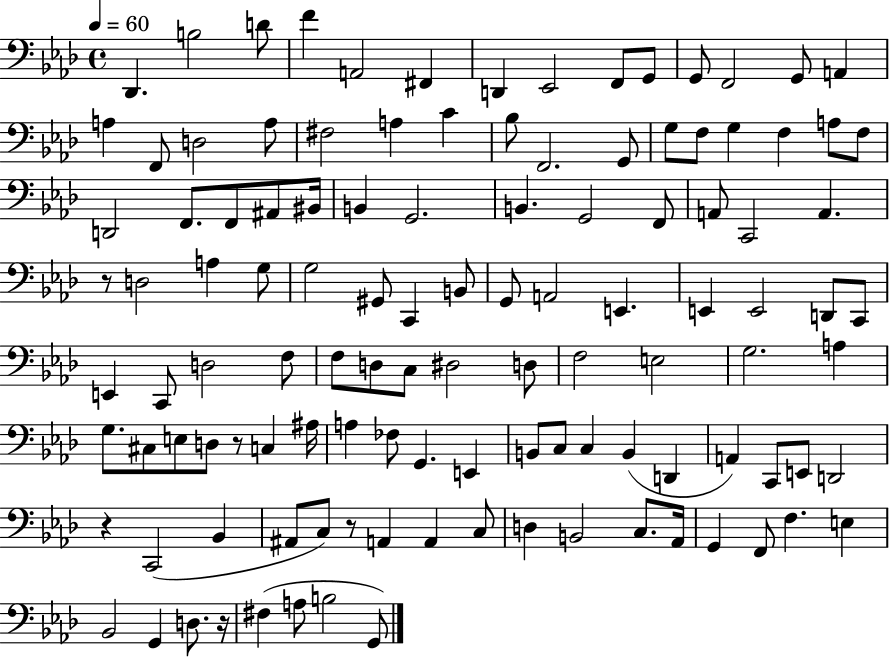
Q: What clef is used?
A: bass